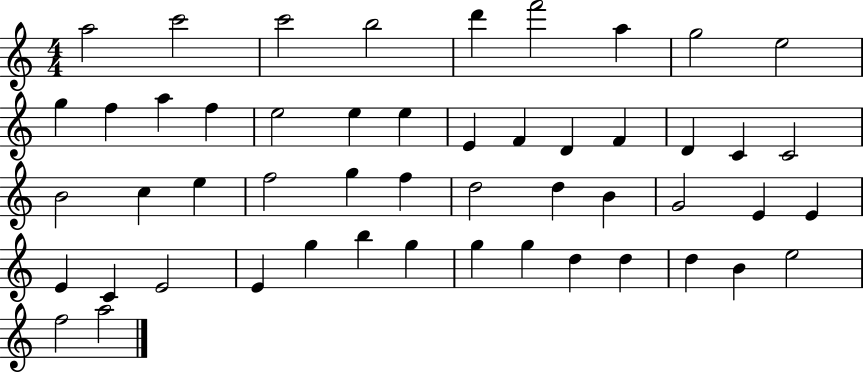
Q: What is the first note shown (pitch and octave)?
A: A5